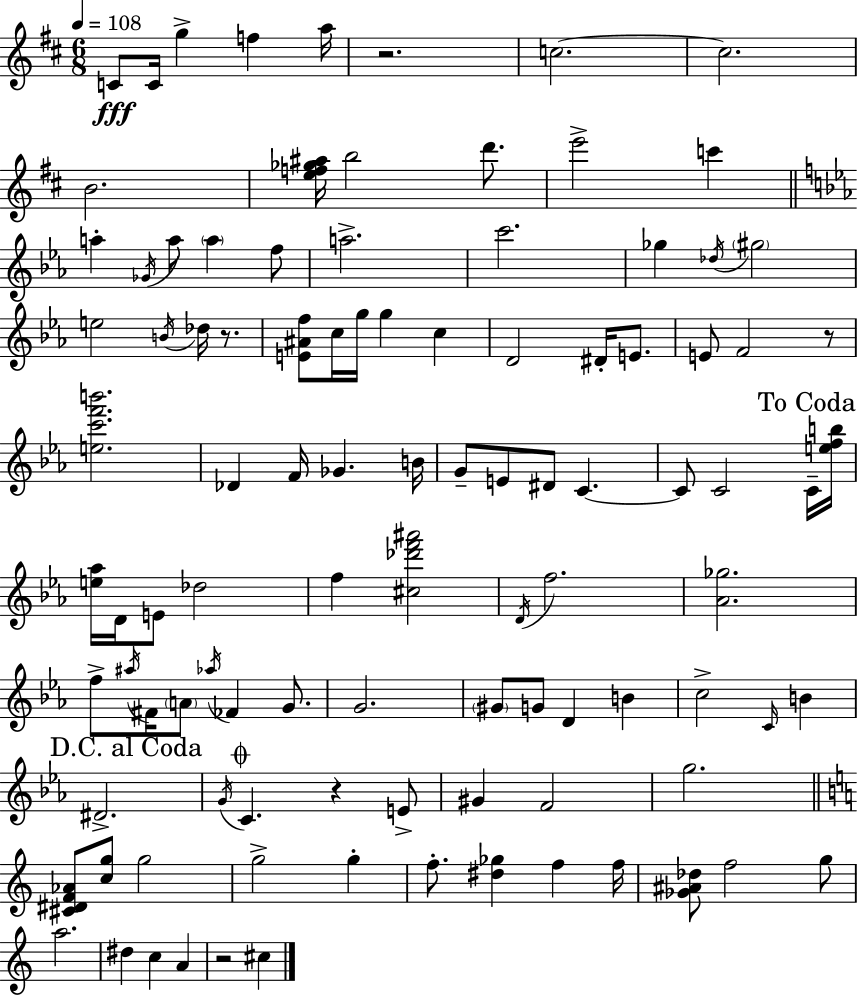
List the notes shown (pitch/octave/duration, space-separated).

C4/e C4/s G5/q F5/q A5/s R/h. C5/h. C5/h. B4/h. [E5,F5,Gb5,A#5]/s B5/h D6/e. E6/h C6/q A5/q {Gb4/s} A5/e A5/q F5/e A5/h. C6/h. Gb5/q {Db5/s} G#5/h E5/h {B4/s} Db5/s R/e. [E4,A#4,F5]/e C5/s G5/s G5/q C5/q D4/h D#4/s E4/e. E4/e F4/h R/e [E5,C6,F6,B6]/h. Db4/q F4/s Gb4/q. B4/s G4/e E4/e D#4/e C4/q. C4/e C4/h C4/s [E5,F5,B5]/s [E5,Ab5]/s D4/s E4/e Db5/h F5/q [C#5,Db6,F6,A#6]/h {D4/s} F5/h. [Ab4,Gb5]/h. F5/e {A#5/s} F#4/s A4/e {Ab5/s} Fb4/q G4/e. G4/h. G#4/e G4/e D4/q B4/q C5/h {C4/s} B4/q D#4/h. {G4/s} C4/q. R/q E4/e G#4/q F4/h G5/h. [C#4,D#4,F4,Ab4]/e [C5,G5]/e G5/h G5/h G5/q F5/e. [D#5,Gb5]/q F5/q F5/s [Gb4,A#4,Db5]/e F5/h G5/e A5/h. D#5/q C5/q A4/q R/h C#5/q